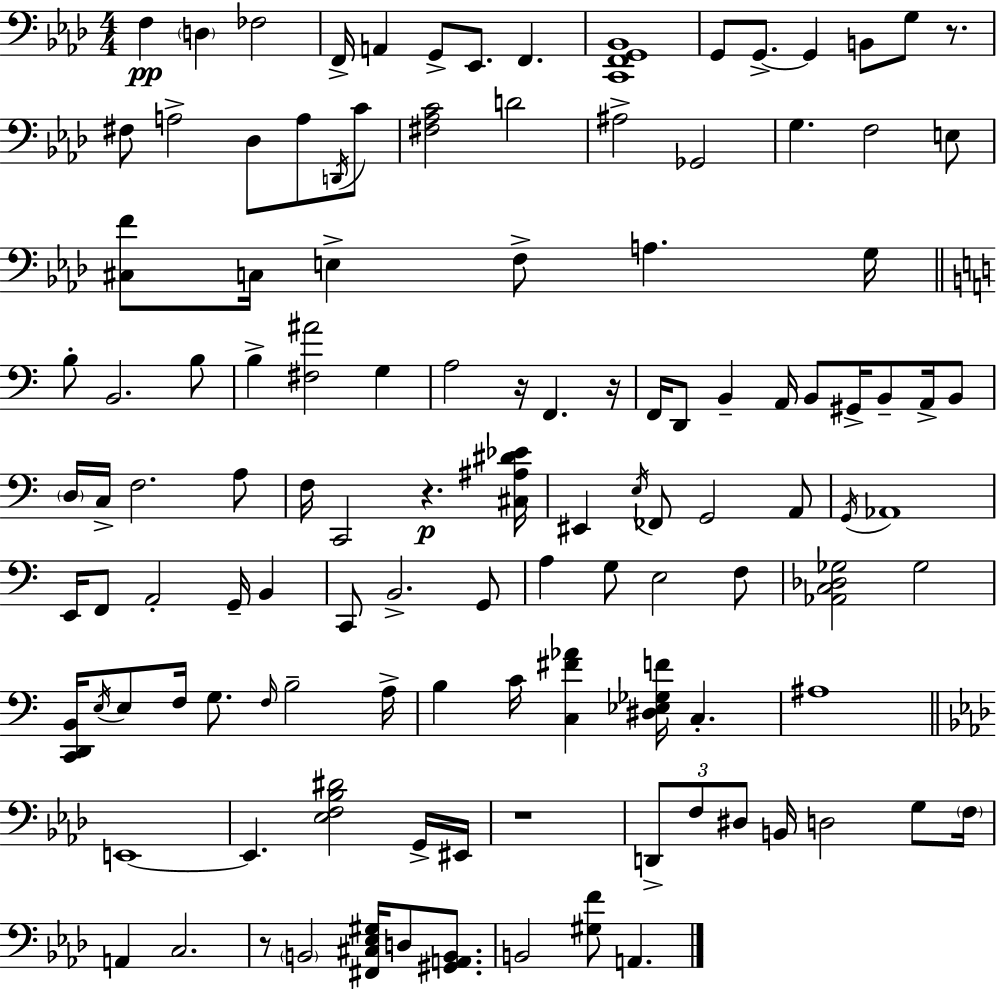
X:1
T:
M:4/4
L:1/8
K:Fm clef=bass
!pp!F,2 =D,2 _F,4 | !accent!F,,/2 =A,,2 !accent!G,, E,,3/2 F,,3 | [C,,F,,G,,B,,]8 | G,, !accent!G,,3/2- G,,2 =B,, G, z3/2 |
^F, !accent!=A,4 D, =A, {/=D,,/2} C | [^F,A,C]4 =D4 | !accent!^A,4 _G,,4 | G,3 F,4 =E, |
[^C,F] =C,/2 !accent!=E,2 !accent!F, =A,3 G,/2 ||
K:C clef=bass
.B, B,,6 B, | !accent!B,2 [^F,^A]4 G,2 | A,4 z/2 F,,3 z/2 | F,,/2 D,, !tenuto!B,,2 A,,/2 B,, !accent!^G,,/2 !tenuto!B,, !accent!A,,/2 B,, |
D,/2 !accent!C,/2 F,6 A, | F,/2 C,,4 !p!z3 [^C,^A,^D_E]/2 | ^E,,2 {/=E,/2} _F,, G,,4 A,, | {/G,,/2} _A,,8 |
E,,/2 F,, .A,,4 !tenuto!G,,/2 B,,2 | C,, !accent!B,,6 G,, | A,2 G, E,4 F, | [_A,,C,_D,_G,]4 _G,4 |
[C,,D,,B,,]/2 {/E,/2} E, F,/2 G,3/2 {F,/2} !tenuto!B,4 !accent!A,/2 | B,2 C/2 [C,^F_A]2 [^D,_E,_G,=F]/2 .C,3 | ^A,8 ||
K:Fm clef=bass
=E,,8- | =E,,3 [_E,F,B,^D]4 !accent!G,,/2 ^E,,/2 | z8 | (3!accent!=D,, F, ^D, =B,,/2 =D,4 G, F,/2 |
=A,,2 C,6 | z =B,,4 [^F,,^C,E,^G,]/2 =D, [^G,,=A,,=B,,]3/2 | =B,,4 [^G,F] =A,,3 |]